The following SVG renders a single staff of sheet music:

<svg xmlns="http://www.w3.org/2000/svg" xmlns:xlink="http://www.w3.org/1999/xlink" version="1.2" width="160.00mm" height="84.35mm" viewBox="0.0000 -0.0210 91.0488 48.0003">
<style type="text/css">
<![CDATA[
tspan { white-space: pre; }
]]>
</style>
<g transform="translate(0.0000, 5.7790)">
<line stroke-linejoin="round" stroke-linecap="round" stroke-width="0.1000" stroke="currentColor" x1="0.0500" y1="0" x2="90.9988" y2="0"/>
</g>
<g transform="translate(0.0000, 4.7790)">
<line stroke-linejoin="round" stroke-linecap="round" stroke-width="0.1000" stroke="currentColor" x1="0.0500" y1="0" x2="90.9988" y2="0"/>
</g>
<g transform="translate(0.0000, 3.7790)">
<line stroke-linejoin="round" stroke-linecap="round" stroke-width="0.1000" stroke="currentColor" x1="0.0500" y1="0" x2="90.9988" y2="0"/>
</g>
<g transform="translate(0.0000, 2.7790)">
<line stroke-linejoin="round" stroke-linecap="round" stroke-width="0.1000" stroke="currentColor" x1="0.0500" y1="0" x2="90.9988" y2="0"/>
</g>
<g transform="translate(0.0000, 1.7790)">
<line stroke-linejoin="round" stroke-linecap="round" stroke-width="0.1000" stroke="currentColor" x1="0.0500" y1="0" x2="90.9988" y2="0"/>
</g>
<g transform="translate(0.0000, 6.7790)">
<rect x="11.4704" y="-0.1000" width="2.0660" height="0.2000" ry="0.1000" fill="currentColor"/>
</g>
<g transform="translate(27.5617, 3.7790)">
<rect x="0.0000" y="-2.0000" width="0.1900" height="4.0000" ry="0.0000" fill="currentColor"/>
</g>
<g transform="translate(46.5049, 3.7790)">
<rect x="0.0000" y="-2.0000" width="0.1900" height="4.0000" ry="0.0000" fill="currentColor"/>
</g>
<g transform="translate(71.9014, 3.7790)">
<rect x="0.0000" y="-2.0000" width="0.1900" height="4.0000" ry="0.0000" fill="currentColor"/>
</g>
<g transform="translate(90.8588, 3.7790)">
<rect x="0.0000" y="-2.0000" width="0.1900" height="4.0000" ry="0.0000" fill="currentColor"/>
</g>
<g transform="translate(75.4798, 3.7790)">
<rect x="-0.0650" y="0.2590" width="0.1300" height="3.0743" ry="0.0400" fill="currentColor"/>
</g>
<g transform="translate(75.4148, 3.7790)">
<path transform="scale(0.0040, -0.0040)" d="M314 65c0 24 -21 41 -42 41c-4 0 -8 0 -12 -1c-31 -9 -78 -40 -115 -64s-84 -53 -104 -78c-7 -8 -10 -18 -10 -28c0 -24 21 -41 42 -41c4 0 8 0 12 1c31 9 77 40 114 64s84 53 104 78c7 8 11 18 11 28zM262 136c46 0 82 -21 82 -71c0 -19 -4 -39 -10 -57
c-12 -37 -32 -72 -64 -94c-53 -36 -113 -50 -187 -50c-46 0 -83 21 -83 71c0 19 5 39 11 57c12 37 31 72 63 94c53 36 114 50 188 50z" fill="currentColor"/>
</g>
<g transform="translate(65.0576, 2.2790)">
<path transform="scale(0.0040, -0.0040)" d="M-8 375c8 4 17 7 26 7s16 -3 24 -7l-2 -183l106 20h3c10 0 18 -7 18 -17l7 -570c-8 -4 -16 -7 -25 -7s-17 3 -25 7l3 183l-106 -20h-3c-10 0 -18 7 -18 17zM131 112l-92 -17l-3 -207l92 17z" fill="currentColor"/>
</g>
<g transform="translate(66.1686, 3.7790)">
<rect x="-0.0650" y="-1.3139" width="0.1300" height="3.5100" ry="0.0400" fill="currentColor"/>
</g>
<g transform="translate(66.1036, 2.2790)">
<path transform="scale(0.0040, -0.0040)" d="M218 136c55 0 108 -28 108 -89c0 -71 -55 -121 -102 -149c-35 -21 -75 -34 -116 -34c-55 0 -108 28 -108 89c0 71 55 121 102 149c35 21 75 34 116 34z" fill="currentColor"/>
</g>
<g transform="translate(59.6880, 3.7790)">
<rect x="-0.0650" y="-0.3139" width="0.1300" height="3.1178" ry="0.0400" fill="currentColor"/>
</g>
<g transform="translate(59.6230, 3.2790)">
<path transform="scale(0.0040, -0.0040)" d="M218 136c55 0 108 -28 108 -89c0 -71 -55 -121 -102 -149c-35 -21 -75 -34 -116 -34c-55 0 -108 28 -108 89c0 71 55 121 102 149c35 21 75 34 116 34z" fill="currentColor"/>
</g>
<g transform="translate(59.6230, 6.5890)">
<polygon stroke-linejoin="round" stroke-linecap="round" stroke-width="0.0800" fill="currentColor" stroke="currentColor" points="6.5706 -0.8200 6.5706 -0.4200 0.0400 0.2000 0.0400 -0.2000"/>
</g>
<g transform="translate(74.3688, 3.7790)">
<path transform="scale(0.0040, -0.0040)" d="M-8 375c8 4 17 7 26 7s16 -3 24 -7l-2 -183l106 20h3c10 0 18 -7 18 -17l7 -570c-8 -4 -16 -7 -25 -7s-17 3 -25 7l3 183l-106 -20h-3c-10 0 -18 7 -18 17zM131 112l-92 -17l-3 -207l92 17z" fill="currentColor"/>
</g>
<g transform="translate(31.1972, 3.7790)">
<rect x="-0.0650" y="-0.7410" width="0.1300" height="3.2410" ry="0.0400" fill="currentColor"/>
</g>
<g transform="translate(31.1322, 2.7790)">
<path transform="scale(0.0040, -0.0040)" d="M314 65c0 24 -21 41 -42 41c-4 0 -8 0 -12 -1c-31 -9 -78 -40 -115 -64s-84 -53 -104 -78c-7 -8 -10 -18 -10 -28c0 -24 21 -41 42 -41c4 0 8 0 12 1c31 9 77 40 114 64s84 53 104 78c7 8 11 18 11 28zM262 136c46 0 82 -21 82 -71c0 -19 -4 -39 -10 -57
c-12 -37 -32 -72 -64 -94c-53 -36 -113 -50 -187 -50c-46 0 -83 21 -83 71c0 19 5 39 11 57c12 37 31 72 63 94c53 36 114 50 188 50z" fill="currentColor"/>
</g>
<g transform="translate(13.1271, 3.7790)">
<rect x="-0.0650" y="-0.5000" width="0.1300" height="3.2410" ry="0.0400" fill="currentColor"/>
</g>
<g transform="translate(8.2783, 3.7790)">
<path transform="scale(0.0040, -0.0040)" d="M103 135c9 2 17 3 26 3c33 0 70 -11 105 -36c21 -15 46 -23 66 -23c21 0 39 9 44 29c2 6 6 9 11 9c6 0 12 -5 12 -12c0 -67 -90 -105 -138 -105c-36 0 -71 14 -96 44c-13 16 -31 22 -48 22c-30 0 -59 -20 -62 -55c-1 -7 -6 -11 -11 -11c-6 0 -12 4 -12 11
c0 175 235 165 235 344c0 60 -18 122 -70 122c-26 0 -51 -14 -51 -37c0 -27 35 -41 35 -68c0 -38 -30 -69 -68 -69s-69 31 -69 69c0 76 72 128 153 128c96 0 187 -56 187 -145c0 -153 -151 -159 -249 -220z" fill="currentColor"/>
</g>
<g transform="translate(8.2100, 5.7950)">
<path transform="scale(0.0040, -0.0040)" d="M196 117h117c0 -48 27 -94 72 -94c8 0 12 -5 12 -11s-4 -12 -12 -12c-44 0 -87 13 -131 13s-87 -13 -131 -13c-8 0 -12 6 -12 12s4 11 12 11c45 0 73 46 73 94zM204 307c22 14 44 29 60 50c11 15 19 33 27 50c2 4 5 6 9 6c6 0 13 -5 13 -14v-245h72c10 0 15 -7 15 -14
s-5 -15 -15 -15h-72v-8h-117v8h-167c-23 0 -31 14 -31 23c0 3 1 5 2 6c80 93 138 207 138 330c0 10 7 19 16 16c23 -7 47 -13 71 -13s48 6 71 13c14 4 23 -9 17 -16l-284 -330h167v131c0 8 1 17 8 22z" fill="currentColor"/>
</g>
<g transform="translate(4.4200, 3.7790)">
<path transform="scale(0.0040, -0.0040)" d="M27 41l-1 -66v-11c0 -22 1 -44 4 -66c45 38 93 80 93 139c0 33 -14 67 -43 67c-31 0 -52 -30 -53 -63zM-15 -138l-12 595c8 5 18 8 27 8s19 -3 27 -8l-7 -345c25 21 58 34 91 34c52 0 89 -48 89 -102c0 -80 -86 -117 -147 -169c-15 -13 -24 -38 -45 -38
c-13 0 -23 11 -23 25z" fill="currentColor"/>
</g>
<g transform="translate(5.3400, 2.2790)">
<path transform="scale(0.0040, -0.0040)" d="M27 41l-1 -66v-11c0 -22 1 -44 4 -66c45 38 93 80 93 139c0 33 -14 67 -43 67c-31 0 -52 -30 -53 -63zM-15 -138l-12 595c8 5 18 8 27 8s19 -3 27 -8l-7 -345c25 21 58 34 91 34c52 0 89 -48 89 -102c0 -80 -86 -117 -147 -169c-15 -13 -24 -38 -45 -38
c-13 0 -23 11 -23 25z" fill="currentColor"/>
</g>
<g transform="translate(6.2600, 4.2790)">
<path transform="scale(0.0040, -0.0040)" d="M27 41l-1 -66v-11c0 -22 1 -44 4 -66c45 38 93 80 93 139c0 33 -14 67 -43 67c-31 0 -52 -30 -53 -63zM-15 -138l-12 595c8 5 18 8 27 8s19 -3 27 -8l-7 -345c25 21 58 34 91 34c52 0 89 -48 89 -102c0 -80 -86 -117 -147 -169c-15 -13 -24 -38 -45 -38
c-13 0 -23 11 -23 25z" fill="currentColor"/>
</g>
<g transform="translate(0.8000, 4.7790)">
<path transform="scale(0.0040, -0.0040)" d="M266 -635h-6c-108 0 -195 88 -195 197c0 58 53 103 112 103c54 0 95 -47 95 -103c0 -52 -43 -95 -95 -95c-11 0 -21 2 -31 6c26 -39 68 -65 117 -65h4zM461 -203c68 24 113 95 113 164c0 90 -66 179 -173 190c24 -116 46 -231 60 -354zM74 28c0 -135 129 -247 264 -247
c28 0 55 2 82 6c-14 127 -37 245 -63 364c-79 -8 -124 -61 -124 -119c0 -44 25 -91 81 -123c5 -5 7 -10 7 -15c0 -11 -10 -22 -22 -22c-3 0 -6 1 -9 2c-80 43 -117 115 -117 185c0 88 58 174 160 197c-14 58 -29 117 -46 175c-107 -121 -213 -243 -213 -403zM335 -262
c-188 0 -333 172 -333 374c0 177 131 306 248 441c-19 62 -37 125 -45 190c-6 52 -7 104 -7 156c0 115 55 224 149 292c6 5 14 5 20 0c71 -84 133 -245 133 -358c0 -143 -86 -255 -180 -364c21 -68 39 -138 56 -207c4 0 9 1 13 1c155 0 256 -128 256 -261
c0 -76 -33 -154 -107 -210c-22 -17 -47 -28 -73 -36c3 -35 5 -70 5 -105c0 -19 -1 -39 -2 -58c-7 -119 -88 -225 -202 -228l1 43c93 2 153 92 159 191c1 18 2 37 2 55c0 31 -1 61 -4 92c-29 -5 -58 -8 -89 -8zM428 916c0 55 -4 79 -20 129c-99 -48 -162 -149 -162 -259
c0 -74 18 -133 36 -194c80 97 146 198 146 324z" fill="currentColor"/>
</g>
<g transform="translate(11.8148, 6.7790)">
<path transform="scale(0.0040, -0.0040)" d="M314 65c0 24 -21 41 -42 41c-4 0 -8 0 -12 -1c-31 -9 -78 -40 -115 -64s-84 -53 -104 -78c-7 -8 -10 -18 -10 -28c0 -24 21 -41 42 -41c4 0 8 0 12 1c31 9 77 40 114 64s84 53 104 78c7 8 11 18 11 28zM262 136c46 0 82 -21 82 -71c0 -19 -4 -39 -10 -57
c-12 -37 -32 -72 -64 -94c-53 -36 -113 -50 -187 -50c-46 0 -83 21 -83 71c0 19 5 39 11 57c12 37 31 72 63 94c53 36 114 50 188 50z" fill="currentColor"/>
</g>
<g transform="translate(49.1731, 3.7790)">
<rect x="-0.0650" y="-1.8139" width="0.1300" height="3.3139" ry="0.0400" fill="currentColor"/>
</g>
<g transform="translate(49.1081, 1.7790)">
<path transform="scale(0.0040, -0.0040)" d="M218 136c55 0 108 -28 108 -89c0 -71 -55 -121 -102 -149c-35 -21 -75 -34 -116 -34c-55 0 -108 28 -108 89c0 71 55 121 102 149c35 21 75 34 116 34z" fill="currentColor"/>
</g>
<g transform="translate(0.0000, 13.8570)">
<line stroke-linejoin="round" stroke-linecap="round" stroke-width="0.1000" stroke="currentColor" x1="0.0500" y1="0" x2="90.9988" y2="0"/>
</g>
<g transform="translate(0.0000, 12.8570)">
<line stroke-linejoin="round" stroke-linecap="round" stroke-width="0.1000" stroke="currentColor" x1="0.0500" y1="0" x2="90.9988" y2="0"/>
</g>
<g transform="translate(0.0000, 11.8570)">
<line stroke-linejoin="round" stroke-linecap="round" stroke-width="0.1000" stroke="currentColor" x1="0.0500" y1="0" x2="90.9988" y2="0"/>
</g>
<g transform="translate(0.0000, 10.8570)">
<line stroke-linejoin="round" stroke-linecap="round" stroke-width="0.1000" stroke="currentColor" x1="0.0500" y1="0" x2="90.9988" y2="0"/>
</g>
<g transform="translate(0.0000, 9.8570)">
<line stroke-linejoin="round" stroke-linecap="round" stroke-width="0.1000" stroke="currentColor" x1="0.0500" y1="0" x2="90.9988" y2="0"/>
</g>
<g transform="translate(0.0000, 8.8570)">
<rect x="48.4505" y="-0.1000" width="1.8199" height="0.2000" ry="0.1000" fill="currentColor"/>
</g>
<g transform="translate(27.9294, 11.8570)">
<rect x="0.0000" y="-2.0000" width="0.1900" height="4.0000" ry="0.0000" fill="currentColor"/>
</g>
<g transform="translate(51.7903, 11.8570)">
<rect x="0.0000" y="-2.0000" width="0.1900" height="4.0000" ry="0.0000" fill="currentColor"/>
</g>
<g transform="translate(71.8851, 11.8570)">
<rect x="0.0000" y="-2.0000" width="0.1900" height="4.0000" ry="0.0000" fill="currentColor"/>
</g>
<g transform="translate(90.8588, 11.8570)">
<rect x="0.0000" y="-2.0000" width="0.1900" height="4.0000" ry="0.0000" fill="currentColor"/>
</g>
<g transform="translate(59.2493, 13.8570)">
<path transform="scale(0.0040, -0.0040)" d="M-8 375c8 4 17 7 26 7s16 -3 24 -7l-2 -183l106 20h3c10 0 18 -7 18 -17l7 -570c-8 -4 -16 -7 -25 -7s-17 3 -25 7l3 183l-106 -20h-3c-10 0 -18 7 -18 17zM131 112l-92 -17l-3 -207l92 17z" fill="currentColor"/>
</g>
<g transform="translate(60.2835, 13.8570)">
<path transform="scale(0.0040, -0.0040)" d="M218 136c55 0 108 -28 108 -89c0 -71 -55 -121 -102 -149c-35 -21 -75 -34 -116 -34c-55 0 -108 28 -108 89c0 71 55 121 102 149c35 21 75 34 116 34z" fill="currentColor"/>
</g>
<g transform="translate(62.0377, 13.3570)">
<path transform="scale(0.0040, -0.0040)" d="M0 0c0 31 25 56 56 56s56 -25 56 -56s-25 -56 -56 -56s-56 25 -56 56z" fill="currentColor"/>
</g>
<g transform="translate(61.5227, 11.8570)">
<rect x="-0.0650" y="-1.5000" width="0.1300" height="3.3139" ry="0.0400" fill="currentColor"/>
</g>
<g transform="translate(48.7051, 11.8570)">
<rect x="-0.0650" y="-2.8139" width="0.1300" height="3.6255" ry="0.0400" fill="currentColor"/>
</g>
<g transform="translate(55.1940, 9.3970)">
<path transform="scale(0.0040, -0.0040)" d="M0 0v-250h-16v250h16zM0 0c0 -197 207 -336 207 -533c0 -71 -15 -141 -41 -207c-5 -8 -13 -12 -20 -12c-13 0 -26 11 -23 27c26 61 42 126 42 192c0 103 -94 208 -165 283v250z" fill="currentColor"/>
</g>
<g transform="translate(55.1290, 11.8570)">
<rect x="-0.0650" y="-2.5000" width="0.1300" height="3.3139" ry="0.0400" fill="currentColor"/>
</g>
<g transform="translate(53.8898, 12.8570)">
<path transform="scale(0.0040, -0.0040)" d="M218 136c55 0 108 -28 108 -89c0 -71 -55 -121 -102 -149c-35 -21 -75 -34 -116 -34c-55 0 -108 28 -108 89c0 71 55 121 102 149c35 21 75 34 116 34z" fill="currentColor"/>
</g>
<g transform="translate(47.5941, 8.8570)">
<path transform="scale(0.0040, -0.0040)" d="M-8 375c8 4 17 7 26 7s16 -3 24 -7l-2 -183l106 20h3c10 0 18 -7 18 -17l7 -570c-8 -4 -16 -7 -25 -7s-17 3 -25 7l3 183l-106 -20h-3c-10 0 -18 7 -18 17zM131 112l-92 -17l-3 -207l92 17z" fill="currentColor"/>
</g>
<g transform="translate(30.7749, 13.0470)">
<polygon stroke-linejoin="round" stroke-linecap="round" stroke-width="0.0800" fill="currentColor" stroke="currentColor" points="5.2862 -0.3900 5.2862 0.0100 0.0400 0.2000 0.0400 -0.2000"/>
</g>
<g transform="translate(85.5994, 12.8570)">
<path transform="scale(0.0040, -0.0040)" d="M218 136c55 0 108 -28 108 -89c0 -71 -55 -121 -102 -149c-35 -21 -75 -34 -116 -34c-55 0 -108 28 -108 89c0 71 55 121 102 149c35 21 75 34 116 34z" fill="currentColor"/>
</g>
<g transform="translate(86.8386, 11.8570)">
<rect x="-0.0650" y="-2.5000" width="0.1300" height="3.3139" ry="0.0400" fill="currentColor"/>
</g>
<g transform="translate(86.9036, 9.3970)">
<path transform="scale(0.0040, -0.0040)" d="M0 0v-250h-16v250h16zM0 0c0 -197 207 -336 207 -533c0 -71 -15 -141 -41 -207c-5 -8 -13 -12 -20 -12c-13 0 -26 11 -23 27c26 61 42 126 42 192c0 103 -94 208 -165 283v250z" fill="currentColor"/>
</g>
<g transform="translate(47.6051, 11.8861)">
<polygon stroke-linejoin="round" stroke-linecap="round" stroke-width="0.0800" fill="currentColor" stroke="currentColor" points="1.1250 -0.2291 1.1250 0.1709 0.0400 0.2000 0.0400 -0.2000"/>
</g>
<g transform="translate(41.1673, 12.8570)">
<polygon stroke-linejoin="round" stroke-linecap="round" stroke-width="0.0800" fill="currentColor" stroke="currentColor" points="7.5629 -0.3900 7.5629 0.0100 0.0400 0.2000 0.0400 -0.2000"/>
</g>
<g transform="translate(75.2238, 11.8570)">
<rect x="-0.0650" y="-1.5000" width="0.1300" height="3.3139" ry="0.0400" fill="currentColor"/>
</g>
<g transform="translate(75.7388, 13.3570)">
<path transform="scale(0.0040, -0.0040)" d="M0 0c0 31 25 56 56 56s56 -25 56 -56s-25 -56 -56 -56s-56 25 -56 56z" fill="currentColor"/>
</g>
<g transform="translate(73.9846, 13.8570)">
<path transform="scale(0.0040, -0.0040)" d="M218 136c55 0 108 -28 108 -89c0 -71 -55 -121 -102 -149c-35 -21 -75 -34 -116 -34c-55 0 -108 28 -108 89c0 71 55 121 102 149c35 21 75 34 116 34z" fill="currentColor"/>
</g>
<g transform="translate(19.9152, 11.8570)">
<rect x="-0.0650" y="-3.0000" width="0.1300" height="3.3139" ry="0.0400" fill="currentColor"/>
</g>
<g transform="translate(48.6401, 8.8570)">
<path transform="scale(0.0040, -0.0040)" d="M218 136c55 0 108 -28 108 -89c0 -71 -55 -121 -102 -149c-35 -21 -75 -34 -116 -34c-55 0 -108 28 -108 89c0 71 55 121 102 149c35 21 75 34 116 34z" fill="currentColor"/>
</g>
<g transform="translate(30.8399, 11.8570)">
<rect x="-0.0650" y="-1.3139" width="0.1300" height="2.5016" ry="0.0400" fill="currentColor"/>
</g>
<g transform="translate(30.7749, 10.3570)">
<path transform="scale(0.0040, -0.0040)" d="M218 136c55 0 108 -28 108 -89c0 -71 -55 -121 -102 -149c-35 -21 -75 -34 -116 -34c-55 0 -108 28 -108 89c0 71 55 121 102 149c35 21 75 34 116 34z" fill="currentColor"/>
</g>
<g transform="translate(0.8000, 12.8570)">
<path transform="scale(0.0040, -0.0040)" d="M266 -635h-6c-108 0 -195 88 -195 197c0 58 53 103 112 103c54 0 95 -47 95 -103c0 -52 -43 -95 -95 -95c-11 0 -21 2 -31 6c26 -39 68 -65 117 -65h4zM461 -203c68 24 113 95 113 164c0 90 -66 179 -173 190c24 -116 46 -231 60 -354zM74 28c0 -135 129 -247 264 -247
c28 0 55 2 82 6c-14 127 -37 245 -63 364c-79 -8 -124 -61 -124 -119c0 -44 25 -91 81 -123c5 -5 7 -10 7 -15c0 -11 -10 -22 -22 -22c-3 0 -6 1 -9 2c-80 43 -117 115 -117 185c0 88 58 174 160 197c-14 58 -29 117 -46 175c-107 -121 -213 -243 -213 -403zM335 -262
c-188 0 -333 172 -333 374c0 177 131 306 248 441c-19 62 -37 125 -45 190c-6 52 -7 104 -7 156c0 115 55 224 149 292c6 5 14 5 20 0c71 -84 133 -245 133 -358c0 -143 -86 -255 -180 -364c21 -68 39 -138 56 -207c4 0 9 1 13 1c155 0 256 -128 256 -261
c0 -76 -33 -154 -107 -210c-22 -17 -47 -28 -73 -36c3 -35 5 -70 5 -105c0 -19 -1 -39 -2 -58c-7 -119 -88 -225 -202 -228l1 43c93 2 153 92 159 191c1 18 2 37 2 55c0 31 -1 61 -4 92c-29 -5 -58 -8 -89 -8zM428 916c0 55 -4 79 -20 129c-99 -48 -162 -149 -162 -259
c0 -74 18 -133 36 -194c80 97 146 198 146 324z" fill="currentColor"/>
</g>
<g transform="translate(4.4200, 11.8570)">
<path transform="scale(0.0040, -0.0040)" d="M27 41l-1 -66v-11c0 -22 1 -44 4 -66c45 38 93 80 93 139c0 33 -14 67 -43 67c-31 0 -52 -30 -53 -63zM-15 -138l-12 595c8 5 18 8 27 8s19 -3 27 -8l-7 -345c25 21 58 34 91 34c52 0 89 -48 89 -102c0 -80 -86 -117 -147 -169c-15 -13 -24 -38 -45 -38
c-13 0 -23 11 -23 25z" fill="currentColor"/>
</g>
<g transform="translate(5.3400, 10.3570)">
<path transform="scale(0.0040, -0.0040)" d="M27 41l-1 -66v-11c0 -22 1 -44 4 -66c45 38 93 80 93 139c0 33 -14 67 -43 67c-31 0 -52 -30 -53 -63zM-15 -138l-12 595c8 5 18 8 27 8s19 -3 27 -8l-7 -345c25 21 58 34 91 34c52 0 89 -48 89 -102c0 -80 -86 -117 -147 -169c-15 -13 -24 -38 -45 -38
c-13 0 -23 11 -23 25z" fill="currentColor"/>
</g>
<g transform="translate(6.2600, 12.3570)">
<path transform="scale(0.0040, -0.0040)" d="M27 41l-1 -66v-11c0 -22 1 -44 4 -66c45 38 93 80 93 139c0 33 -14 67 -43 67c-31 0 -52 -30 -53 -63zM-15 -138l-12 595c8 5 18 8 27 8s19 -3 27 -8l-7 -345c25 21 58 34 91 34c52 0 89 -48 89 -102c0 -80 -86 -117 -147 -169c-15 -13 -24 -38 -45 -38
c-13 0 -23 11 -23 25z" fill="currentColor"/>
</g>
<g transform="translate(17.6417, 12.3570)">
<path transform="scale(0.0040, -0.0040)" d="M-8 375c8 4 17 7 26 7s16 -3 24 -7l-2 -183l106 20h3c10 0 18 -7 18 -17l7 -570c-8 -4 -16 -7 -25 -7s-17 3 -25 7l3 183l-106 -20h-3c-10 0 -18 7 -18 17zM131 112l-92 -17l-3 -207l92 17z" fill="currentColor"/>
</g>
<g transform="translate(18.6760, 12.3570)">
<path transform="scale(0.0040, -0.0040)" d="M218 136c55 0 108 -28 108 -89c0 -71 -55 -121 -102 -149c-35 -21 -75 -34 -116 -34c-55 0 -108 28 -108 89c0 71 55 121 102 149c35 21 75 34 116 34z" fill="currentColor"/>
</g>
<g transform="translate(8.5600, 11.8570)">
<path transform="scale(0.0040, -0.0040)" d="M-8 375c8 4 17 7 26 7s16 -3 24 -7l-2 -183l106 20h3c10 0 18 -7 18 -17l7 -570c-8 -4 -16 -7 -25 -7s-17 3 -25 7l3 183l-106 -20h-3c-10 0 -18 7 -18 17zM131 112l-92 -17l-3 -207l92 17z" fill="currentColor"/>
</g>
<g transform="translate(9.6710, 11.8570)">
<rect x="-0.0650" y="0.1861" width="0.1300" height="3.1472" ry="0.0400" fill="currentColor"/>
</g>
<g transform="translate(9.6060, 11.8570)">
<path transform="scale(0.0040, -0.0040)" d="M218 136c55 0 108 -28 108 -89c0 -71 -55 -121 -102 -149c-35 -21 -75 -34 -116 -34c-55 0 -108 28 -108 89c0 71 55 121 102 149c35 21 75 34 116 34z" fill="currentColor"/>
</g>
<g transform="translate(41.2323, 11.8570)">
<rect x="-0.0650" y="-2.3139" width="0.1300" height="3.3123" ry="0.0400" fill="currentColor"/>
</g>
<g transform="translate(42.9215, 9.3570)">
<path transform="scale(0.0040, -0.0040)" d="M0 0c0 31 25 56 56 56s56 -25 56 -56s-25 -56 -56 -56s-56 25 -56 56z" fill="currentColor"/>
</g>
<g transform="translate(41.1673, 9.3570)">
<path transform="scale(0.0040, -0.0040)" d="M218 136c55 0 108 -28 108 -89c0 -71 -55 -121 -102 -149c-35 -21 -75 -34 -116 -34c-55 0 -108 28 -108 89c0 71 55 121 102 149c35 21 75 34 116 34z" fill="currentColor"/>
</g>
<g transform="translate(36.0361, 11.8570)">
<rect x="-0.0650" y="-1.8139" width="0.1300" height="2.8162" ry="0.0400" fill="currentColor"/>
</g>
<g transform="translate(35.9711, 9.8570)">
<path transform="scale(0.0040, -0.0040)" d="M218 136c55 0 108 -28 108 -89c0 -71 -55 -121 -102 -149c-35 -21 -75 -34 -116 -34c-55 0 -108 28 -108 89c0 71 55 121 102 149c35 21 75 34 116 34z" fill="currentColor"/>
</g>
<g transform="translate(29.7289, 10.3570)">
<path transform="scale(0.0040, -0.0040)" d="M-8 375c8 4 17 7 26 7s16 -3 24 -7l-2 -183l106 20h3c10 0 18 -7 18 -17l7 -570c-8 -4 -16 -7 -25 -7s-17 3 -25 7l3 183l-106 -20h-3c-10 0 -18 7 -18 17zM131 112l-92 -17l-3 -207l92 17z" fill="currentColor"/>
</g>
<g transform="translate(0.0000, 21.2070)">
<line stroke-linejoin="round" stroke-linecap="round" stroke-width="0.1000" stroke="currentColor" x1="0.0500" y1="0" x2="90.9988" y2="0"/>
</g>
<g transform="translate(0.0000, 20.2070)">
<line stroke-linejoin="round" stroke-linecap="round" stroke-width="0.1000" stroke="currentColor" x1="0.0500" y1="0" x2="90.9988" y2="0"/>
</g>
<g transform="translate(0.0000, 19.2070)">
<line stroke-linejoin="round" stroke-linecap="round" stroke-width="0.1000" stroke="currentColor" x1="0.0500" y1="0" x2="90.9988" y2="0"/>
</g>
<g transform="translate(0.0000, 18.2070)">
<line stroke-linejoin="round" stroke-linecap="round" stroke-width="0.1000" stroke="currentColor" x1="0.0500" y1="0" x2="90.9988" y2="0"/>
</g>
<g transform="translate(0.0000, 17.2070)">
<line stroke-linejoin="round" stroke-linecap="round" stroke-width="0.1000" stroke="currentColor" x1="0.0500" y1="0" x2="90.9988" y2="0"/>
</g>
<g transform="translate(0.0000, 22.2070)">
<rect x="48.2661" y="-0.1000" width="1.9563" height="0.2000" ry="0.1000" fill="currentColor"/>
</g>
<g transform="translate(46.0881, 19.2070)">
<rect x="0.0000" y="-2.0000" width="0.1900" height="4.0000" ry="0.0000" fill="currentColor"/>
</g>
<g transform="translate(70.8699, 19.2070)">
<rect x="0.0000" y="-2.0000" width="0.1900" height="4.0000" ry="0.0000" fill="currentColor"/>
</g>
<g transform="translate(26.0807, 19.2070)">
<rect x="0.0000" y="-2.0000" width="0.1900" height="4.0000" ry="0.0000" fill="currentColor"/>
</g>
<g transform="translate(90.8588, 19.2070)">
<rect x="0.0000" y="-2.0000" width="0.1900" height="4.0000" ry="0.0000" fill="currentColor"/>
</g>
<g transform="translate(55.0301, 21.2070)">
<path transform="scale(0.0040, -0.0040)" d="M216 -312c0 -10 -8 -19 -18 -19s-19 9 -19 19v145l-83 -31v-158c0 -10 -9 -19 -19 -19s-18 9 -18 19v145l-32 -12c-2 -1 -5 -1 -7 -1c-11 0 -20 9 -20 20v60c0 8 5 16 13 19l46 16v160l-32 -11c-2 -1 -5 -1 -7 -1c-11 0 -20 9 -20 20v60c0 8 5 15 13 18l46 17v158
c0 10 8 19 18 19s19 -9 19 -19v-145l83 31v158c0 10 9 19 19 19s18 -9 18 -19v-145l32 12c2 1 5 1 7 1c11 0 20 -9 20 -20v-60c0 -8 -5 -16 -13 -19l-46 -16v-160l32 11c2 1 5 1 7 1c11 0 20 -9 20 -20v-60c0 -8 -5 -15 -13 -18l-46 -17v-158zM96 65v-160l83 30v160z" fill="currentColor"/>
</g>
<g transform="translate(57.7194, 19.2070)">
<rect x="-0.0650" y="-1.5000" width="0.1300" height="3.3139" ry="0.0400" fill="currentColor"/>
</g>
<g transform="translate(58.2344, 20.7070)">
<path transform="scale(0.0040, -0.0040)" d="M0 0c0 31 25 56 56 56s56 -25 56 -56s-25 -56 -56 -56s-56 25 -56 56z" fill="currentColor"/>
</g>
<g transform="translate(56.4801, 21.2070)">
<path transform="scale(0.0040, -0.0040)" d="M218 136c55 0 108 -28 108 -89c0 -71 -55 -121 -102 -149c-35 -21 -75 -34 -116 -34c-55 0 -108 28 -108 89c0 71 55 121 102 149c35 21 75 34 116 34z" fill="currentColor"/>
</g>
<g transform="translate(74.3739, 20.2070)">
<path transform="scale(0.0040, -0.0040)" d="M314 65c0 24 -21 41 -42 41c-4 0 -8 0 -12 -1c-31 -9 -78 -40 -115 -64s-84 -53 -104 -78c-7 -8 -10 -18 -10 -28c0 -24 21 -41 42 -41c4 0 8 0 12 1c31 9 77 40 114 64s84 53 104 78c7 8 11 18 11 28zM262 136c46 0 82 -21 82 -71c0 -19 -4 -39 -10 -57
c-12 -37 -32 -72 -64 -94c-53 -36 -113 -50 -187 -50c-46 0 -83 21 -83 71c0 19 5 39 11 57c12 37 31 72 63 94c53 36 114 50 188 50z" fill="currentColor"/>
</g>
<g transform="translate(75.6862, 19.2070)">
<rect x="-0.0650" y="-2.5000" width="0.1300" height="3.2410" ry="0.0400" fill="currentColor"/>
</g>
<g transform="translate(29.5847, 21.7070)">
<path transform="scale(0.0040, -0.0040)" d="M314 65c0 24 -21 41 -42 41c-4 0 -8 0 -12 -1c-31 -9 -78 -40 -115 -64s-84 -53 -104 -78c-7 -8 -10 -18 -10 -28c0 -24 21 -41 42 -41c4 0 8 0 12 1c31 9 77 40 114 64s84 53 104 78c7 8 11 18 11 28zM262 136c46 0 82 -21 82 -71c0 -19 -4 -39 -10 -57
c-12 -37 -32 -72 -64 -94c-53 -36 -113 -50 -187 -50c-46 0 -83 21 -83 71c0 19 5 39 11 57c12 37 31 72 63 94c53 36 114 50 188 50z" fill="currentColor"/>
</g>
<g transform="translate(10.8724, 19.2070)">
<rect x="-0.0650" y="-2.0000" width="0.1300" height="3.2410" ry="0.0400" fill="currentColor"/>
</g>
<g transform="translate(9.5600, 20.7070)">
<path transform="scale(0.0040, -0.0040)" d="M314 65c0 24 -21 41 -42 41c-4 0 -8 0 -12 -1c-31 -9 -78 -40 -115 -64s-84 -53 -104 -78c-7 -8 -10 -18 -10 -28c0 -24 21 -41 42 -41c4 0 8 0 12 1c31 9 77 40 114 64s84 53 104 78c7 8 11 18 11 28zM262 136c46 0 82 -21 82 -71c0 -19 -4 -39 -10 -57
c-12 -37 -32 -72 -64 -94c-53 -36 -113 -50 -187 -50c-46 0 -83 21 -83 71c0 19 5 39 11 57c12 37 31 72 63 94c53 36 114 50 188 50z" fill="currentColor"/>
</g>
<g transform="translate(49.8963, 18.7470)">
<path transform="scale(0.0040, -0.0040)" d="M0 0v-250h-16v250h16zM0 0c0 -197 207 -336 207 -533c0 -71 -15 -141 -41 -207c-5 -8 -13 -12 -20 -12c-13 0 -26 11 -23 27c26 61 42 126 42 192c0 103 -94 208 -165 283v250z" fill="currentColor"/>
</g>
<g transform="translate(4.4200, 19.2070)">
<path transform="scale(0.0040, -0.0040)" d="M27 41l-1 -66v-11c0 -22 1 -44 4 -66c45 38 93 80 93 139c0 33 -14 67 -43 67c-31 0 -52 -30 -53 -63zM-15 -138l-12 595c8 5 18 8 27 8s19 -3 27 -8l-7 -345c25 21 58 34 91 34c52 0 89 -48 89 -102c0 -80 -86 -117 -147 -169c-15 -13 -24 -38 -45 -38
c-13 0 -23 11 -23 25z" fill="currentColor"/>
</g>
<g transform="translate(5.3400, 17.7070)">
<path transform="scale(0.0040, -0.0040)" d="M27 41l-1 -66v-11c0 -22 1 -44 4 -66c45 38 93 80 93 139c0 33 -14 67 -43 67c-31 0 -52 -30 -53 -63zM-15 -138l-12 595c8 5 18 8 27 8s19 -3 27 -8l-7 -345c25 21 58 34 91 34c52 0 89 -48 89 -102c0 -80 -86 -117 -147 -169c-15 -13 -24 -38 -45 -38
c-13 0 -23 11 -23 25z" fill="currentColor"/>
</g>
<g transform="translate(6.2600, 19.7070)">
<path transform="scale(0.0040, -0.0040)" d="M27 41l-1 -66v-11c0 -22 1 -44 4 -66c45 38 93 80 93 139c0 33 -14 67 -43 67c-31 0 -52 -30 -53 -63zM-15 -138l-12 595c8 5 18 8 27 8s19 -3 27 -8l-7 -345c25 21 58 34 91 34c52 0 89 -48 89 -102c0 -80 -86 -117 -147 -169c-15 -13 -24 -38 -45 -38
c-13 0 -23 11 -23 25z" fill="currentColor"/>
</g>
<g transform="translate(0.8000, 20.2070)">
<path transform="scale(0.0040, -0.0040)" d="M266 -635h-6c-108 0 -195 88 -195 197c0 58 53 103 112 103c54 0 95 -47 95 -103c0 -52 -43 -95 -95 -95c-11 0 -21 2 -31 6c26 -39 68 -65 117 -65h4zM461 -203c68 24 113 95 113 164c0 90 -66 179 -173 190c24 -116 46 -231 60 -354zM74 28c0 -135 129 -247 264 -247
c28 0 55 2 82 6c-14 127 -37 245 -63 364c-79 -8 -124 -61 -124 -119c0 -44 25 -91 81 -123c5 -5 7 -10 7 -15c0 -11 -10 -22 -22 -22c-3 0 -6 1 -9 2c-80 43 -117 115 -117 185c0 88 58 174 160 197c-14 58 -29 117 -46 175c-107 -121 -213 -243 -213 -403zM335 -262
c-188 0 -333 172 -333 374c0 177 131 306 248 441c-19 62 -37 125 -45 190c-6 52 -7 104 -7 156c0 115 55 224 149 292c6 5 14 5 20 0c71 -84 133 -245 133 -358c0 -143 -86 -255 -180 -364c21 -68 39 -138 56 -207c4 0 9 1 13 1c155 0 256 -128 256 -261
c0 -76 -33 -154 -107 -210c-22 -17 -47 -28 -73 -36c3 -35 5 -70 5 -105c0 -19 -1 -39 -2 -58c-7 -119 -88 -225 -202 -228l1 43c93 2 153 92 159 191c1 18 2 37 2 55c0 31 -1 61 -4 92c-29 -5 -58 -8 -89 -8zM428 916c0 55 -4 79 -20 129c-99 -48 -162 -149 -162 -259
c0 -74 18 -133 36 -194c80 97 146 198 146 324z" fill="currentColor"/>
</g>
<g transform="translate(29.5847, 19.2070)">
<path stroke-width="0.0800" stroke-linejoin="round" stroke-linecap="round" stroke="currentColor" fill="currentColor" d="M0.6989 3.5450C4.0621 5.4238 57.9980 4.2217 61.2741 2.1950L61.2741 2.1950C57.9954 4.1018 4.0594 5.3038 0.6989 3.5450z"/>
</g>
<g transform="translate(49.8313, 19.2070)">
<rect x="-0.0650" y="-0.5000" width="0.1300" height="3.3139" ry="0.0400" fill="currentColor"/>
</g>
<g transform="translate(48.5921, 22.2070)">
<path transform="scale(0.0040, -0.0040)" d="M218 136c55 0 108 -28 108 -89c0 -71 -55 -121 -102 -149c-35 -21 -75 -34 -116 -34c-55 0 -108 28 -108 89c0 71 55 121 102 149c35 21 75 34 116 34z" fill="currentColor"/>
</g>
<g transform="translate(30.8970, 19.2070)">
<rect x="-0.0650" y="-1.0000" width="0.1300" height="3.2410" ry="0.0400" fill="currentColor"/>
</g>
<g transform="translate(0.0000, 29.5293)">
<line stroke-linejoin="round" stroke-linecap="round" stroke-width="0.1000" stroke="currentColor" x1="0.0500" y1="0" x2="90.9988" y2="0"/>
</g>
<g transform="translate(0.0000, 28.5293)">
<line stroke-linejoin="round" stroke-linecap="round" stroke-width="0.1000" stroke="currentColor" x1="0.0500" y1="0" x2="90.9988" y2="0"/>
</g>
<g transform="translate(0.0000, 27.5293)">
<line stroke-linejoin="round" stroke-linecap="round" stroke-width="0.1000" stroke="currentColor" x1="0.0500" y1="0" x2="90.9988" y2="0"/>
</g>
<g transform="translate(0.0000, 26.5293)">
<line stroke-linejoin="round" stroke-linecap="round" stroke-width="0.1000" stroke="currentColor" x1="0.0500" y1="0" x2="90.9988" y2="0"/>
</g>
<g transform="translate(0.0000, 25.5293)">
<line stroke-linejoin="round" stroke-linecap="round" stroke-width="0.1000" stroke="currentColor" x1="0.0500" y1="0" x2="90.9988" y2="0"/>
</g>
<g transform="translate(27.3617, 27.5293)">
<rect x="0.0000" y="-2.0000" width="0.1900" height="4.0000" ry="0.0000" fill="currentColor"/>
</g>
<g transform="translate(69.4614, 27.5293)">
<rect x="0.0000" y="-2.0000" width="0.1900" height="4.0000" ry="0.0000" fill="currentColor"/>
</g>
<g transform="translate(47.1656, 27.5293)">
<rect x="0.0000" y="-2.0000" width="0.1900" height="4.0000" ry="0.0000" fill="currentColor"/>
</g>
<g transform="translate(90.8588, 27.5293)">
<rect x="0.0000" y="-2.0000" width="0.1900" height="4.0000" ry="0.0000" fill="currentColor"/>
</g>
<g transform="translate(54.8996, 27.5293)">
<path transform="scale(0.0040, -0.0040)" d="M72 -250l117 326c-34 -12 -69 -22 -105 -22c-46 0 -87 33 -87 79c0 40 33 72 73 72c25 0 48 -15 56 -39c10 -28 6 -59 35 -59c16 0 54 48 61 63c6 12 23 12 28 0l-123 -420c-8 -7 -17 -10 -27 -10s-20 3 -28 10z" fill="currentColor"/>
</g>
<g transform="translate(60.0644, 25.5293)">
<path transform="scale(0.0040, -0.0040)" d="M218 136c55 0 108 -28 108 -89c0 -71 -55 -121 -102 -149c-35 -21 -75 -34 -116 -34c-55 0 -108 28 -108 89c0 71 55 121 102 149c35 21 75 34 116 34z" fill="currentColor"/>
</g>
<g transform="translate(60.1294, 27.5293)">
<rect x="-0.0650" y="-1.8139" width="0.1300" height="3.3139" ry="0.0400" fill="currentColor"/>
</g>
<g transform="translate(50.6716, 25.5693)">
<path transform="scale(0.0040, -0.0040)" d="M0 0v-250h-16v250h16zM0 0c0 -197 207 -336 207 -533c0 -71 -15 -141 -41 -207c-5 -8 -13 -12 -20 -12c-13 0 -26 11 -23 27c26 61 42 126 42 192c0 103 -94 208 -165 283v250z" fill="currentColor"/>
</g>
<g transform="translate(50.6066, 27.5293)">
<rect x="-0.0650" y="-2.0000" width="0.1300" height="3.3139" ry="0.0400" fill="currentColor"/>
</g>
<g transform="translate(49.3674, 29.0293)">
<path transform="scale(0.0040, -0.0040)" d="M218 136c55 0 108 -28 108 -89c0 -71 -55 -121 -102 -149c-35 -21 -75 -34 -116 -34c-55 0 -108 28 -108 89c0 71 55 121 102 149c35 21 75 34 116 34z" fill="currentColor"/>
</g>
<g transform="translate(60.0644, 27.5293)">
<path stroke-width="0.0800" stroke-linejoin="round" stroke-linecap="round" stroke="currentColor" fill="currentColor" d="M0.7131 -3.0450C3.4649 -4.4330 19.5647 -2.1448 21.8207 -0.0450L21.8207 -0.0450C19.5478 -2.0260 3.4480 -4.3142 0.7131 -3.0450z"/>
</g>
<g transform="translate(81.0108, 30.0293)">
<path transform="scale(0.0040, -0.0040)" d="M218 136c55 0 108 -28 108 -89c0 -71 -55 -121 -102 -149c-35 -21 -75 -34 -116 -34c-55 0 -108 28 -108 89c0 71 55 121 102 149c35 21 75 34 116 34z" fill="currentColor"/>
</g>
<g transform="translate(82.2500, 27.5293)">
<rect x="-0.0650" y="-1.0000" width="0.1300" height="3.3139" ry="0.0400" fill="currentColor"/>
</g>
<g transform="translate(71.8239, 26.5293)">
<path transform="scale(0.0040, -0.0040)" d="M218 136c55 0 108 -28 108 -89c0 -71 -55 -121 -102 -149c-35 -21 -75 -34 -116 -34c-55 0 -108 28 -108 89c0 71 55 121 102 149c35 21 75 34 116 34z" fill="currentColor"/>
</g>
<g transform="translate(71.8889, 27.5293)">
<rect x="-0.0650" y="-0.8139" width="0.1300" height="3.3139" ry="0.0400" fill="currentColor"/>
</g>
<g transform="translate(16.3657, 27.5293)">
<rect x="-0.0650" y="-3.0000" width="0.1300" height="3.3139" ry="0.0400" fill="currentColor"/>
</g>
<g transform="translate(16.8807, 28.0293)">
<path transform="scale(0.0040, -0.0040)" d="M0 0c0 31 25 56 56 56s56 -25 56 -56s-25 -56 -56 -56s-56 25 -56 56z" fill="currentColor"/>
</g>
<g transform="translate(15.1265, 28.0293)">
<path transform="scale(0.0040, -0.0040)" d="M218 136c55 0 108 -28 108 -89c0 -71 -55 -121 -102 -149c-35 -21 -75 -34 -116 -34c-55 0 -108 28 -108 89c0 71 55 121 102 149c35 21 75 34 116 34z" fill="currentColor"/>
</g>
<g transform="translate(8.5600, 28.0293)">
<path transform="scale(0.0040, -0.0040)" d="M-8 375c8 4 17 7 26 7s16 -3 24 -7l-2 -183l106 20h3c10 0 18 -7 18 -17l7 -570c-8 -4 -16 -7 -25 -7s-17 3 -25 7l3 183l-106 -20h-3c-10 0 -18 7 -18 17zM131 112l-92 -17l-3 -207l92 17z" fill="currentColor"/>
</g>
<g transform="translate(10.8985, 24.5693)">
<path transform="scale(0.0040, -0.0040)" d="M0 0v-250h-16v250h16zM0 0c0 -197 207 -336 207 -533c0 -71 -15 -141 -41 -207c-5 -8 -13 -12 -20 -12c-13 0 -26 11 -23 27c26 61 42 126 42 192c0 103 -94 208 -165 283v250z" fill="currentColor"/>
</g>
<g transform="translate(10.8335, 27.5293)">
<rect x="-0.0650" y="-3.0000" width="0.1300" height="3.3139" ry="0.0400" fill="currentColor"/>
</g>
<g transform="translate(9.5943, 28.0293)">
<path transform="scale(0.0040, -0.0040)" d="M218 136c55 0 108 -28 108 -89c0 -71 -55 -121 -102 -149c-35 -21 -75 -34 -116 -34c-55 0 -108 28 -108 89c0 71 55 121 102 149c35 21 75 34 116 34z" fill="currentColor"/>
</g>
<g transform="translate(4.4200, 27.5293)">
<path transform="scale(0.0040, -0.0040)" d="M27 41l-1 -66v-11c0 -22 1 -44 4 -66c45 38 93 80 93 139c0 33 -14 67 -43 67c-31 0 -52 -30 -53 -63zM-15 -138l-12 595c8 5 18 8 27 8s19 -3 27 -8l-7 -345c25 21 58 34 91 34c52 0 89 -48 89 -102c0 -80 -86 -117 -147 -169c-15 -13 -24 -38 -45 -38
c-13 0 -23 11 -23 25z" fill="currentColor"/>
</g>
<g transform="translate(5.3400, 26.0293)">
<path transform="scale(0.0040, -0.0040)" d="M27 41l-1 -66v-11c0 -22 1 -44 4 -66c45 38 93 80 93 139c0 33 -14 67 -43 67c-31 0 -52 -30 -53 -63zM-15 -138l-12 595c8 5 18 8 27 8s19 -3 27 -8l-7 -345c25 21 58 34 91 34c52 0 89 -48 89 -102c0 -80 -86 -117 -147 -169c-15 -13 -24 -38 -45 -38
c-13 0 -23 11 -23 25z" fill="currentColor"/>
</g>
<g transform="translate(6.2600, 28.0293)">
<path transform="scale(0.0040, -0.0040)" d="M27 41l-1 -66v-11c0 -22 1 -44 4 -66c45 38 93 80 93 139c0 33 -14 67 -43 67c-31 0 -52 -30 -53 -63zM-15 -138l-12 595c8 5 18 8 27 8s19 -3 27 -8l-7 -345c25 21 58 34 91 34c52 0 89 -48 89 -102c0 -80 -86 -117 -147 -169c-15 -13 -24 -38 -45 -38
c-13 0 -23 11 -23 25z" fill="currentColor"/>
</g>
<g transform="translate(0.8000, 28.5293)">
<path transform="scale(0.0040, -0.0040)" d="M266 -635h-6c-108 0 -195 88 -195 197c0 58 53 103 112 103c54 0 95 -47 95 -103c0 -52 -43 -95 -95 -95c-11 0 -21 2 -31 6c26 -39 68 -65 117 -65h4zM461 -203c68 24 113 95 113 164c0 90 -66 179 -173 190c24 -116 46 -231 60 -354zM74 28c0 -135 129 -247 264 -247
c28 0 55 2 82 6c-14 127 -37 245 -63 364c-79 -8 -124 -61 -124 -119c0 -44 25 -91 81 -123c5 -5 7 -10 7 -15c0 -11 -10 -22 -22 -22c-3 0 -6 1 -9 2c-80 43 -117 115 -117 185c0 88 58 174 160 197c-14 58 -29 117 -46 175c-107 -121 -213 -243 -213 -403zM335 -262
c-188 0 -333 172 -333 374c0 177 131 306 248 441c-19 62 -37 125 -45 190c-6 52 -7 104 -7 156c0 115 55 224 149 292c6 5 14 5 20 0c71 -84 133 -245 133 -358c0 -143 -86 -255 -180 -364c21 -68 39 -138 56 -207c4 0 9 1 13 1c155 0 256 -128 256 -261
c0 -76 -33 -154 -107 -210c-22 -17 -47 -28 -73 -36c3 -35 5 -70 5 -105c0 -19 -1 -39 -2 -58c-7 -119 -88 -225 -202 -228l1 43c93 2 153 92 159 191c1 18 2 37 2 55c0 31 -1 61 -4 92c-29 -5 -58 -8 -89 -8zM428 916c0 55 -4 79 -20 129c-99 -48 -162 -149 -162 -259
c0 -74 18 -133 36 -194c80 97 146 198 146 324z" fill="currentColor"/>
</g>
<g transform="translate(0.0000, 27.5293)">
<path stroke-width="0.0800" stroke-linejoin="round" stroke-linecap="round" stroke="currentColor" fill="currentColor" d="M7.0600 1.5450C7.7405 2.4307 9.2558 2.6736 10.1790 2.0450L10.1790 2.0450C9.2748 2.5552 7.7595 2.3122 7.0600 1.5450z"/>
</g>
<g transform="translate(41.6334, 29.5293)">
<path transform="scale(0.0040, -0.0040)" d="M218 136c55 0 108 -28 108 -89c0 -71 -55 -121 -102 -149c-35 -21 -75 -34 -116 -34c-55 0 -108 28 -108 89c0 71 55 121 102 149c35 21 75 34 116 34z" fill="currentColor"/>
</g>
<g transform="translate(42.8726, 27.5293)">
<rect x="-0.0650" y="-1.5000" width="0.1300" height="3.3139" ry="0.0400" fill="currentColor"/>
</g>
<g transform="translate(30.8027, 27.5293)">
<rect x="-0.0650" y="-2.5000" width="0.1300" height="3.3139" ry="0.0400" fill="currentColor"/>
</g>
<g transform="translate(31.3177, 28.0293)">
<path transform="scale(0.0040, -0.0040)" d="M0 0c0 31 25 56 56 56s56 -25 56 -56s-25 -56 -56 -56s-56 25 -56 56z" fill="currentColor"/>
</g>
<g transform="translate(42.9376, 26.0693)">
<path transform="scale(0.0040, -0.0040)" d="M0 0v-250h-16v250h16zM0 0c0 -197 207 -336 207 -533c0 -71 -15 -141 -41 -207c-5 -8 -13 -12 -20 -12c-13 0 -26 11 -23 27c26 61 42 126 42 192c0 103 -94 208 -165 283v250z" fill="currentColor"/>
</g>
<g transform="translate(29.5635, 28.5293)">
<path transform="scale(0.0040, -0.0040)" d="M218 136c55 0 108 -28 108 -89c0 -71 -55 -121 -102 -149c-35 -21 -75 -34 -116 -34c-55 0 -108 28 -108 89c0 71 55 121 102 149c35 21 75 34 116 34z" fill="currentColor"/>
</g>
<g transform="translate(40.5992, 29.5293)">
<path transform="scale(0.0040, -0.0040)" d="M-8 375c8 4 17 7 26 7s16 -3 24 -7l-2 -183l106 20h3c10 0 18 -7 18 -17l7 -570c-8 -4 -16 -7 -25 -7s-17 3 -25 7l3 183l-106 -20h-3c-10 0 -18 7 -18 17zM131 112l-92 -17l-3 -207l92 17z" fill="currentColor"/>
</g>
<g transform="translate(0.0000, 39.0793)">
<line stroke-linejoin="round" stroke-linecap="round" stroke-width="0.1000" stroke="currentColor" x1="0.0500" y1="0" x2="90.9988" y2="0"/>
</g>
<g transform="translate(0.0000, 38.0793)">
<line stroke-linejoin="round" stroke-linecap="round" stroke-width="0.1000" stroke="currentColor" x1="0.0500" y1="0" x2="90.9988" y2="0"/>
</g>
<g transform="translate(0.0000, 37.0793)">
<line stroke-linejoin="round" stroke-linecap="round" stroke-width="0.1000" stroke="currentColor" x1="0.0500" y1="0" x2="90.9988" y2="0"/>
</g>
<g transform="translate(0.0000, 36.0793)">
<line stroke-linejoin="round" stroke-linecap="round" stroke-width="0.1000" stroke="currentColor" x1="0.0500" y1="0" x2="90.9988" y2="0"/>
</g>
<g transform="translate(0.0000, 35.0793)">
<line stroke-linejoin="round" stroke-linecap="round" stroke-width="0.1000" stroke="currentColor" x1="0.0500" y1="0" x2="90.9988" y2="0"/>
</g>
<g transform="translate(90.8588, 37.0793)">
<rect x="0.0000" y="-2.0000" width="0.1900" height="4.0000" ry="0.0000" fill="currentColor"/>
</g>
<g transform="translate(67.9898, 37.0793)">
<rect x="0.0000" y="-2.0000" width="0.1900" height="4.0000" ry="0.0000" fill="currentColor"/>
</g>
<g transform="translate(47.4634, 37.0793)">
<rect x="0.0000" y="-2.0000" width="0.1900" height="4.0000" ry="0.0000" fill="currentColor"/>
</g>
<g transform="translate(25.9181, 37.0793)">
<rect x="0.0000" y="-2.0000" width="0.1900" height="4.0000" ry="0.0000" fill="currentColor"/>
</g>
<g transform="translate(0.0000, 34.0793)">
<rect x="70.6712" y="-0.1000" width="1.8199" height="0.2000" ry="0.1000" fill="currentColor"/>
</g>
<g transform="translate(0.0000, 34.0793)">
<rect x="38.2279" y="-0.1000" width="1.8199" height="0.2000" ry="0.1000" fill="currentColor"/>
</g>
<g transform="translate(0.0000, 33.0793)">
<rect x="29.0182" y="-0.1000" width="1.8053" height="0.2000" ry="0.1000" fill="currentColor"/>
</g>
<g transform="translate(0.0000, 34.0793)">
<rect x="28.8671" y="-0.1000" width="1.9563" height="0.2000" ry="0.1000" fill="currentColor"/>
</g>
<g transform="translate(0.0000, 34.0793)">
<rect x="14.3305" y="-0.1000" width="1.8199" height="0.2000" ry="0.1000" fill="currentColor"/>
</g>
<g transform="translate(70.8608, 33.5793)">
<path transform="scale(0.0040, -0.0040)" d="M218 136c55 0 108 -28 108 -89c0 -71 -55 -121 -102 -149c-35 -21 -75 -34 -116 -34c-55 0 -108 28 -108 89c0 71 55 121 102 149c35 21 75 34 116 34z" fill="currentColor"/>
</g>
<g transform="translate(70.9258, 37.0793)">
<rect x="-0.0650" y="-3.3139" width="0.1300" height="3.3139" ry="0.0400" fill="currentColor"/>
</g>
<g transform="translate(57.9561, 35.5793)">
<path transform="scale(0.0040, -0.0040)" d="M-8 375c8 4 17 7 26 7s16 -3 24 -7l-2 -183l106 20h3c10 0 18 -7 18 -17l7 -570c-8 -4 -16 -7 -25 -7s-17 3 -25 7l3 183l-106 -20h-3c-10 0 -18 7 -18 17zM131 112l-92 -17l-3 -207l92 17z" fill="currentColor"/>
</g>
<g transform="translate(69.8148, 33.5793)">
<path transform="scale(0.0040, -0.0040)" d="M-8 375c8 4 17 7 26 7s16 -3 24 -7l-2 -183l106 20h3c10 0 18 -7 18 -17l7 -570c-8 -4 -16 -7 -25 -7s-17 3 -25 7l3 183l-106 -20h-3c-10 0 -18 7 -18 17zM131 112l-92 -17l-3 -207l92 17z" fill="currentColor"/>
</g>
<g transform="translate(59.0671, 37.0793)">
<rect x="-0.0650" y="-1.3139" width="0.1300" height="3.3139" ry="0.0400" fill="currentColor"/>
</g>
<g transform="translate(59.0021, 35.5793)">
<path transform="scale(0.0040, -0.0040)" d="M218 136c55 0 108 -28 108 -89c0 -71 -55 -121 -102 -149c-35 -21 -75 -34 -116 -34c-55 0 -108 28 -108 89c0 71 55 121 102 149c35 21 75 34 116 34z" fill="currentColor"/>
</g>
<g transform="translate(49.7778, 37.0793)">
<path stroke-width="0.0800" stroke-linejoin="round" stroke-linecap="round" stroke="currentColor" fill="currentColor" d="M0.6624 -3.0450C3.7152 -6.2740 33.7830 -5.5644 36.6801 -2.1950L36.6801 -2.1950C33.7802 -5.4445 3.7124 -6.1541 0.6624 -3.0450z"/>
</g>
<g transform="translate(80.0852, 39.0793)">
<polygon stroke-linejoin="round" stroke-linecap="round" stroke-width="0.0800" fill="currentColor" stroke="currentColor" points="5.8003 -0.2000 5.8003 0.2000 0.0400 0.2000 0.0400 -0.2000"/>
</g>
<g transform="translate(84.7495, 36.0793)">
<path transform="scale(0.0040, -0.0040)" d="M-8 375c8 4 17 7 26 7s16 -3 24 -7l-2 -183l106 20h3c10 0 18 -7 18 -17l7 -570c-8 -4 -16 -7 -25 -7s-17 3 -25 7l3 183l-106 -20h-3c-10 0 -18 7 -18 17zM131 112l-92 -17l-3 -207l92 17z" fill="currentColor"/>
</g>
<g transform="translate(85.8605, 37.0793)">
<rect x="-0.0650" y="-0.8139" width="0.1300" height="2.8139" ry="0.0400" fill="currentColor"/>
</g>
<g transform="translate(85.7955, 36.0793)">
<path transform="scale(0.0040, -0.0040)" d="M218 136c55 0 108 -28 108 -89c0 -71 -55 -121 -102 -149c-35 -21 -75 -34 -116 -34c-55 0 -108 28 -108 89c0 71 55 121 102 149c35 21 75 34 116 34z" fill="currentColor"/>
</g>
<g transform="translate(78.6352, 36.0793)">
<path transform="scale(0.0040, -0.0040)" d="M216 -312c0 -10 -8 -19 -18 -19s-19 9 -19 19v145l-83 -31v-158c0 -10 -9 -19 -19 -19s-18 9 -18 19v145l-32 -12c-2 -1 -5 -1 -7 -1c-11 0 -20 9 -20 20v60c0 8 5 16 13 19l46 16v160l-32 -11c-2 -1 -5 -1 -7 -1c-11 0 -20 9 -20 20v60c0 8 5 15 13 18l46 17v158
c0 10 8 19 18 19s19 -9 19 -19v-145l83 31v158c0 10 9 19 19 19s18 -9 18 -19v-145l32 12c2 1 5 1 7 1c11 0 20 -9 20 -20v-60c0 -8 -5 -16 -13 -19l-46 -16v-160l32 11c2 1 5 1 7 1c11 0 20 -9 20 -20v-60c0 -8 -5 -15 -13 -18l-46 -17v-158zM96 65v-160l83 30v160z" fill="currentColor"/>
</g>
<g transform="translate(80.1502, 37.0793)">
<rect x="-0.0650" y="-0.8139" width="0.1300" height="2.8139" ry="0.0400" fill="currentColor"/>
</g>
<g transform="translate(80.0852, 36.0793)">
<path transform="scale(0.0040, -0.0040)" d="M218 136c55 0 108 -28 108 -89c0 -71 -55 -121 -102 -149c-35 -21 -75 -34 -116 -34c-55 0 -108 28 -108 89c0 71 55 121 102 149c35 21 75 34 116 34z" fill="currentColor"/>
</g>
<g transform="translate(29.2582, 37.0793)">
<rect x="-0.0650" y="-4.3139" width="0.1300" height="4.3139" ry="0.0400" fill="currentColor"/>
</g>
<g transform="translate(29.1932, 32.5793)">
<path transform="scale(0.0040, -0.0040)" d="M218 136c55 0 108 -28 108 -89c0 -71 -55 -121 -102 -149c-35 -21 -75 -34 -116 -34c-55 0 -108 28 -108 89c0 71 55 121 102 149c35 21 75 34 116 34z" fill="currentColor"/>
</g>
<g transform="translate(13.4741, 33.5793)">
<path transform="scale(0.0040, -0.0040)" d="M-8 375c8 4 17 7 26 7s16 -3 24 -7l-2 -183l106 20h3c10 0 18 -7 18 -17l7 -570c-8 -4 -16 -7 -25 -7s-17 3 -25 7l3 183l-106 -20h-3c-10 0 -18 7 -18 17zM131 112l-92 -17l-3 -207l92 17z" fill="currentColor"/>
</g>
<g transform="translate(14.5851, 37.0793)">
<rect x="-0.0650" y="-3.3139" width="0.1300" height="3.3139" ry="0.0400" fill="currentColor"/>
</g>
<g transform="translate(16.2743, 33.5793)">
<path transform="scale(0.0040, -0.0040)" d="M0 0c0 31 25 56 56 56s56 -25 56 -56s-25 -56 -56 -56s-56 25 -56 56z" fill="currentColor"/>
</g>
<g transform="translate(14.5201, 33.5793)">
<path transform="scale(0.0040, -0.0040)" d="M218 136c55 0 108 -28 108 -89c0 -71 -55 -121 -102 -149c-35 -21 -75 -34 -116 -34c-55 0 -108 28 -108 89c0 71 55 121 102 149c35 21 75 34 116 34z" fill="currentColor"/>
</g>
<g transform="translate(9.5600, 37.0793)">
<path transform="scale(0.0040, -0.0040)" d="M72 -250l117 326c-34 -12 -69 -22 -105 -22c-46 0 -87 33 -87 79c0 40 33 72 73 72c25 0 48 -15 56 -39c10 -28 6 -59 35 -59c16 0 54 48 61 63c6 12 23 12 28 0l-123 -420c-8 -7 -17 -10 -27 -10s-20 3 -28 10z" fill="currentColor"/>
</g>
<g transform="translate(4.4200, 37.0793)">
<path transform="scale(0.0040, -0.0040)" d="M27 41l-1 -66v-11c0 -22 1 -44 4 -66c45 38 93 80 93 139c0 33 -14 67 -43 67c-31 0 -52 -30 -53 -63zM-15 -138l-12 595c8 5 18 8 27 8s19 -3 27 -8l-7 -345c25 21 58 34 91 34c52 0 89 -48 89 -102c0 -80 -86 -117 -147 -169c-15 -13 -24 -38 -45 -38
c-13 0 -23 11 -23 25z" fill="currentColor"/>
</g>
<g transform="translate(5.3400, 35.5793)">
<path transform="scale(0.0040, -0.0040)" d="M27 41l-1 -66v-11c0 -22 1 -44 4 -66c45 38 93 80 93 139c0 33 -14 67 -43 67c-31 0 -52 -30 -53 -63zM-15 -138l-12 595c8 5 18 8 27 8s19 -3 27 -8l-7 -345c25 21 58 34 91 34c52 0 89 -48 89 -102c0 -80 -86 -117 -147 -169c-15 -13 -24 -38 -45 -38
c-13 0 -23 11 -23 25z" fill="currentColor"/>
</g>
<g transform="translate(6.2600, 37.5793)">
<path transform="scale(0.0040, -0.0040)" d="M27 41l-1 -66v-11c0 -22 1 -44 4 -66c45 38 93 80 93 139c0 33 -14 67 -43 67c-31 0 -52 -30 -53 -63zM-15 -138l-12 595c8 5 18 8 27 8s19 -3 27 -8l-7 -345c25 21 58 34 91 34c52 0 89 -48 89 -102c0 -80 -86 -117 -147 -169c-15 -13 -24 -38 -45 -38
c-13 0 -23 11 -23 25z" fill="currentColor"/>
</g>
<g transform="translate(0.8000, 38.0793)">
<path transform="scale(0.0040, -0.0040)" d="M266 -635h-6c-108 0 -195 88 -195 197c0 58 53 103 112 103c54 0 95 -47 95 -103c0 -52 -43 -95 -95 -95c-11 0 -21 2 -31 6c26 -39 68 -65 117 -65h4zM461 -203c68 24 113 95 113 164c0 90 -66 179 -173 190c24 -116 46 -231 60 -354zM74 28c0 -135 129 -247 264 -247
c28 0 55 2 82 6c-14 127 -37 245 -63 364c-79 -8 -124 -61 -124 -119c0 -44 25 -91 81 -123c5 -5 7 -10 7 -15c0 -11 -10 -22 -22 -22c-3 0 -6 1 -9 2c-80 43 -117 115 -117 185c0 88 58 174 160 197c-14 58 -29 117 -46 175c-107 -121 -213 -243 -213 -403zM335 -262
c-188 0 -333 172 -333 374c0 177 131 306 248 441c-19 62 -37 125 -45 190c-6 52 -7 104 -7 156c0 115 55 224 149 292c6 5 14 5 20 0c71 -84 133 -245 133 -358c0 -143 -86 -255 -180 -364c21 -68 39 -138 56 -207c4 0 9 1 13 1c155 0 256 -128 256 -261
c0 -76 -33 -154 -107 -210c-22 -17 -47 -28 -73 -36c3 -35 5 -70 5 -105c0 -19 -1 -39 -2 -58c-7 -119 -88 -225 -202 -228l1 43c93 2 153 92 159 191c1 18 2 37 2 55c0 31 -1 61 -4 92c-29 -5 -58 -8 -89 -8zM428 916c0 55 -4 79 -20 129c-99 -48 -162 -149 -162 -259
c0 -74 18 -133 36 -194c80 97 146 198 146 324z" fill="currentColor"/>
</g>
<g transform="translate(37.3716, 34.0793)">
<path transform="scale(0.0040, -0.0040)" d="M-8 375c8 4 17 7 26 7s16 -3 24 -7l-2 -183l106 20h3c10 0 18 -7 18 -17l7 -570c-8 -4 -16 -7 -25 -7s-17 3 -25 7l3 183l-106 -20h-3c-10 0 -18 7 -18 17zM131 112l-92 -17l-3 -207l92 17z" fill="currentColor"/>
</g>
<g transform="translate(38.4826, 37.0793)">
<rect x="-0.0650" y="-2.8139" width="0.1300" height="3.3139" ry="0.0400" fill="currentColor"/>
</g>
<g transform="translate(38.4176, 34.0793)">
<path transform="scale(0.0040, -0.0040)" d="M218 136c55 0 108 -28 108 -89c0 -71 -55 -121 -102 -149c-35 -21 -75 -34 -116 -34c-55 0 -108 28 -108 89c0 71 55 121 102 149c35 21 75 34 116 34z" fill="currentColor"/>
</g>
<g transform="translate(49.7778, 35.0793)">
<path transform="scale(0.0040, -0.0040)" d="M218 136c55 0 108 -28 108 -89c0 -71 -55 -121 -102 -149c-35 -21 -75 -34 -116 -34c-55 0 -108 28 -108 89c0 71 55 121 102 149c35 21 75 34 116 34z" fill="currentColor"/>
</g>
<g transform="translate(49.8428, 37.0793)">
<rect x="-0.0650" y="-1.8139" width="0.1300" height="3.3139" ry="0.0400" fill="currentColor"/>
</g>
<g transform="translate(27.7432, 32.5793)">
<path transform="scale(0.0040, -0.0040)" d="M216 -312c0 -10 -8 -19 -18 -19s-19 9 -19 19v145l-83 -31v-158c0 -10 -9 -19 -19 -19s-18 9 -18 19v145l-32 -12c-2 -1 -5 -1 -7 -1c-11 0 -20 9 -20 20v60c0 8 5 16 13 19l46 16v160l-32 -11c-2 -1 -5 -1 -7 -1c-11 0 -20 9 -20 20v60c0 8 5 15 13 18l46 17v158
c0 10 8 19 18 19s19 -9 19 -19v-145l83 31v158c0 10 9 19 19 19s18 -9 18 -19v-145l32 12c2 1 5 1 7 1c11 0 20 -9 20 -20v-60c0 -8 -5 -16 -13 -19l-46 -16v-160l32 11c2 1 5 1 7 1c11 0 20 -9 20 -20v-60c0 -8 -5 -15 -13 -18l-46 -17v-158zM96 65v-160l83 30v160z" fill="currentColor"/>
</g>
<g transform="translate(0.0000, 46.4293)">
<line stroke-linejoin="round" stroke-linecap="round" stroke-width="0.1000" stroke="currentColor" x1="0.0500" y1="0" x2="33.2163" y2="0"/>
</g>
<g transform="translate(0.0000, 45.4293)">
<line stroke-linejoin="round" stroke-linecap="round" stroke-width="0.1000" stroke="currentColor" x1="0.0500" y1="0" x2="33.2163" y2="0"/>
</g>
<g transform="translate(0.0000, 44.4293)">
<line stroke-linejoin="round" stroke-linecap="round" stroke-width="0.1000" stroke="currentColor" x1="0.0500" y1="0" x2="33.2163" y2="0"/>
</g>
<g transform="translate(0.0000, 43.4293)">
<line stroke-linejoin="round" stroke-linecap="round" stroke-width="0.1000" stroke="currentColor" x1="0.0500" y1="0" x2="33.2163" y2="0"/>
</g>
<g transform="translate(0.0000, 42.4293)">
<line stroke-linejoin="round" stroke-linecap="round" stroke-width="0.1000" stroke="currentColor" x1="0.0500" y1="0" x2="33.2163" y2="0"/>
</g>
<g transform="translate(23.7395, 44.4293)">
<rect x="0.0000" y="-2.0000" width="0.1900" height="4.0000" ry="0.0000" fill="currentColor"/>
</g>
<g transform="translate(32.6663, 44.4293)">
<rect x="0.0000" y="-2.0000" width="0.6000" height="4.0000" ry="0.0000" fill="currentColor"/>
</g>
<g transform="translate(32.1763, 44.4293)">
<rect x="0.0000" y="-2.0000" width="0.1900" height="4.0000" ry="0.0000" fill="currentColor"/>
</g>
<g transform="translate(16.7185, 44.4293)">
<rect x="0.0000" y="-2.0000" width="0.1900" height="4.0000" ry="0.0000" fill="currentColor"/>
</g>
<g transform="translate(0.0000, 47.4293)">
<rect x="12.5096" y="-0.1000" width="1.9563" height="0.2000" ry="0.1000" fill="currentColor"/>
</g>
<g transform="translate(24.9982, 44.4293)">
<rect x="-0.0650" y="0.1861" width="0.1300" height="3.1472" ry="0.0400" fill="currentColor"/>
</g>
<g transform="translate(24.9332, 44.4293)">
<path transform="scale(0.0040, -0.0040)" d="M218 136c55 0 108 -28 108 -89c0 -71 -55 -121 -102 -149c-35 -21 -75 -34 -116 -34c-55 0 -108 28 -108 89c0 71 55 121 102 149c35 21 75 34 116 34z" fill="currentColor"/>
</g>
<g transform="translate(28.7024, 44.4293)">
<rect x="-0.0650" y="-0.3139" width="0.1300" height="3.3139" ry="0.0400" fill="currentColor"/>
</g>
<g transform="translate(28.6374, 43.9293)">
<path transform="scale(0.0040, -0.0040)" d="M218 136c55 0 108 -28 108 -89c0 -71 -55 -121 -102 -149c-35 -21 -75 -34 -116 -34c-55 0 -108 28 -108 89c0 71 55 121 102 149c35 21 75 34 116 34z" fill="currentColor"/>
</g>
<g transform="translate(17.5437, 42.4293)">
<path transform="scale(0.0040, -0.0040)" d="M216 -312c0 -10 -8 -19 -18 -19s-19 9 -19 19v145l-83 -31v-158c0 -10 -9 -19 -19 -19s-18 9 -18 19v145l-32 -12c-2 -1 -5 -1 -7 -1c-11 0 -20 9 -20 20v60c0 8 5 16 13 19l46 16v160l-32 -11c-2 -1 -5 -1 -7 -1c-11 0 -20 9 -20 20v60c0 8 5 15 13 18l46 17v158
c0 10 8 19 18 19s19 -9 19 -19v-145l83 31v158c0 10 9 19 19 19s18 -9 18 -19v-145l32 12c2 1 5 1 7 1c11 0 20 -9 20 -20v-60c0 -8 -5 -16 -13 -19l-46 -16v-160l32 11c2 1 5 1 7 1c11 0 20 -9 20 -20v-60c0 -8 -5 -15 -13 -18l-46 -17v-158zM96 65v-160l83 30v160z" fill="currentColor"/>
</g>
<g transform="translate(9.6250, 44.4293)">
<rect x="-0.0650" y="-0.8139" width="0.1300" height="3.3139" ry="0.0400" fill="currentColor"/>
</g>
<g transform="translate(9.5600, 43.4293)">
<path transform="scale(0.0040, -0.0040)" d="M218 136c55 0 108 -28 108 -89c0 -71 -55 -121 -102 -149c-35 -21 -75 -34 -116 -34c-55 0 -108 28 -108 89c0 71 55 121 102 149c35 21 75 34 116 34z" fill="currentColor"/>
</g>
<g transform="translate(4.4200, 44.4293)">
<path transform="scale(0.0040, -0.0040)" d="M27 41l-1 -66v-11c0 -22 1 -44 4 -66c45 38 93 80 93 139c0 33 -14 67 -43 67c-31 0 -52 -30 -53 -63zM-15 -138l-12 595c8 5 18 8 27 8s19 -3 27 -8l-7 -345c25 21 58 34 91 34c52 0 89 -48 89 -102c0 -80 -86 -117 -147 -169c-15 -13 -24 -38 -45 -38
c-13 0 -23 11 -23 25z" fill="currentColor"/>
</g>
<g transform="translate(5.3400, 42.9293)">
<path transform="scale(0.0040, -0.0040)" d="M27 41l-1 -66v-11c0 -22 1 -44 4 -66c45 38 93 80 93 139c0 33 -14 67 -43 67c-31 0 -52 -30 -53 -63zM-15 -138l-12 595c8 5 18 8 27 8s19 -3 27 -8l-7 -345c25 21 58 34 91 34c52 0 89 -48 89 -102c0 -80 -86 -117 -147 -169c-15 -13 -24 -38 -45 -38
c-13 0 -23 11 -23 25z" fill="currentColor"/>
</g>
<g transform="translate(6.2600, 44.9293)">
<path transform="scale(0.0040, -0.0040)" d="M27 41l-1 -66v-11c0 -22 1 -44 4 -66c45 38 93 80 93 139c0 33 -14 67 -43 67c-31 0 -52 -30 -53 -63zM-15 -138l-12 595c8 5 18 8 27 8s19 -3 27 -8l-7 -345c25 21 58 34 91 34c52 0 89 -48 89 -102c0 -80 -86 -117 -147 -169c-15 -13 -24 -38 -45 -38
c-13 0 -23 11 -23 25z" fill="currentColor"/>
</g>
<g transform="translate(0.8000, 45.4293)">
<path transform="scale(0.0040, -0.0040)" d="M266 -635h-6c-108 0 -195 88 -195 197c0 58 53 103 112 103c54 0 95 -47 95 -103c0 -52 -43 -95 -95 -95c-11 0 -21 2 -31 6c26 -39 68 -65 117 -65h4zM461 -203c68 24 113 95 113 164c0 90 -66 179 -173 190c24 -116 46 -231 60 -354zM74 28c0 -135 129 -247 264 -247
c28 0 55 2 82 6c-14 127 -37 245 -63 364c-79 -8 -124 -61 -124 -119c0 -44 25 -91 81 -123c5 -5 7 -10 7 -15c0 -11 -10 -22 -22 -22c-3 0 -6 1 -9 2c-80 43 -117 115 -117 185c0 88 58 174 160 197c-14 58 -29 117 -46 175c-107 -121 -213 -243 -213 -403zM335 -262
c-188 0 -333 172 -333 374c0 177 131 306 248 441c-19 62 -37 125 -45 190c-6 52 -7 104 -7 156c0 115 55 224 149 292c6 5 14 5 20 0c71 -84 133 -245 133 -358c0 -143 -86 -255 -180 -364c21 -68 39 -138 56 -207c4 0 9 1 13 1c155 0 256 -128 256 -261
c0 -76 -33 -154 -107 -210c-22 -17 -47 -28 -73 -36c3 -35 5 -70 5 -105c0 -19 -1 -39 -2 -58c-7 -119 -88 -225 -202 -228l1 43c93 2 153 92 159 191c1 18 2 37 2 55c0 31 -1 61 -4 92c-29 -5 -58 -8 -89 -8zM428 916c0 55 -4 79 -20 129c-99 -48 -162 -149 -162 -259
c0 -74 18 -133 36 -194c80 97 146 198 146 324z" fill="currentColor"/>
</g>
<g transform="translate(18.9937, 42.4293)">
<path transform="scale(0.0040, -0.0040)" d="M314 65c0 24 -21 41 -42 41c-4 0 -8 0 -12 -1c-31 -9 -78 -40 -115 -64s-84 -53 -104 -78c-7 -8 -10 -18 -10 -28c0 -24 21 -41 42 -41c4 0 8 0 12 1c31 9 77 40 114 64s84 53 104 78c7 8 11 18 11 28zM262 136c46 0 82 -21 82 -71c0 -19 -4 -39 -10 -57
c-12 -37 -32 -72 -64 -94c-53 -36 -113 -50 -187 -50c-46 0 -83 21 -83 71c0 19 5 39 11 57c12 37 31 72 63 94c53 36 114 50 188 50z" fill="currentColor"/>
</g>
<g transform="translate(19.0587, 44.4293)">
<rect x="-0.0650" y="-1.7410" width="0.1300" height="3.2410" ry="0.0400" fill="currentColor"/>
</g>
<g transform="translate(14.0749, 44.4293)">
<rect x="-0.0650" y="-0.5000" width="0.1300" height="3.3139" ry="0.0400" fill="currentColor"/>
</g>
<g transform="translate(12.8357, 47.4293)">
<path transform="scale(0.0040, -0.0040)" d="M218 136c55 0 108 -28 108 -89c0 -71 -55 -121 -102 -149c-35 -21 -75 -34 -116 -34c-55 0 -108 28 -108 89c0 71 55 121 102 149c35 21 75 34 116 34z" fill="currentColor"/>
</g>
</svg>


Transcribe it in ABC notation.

X:1
T:
M:2/4
L:1/8
K:Eb
C4 | d4 | f2 c =e | =B4 |
=B2 =A2 | =e f g3/2 =a/2 | G =E3 | E3 G |
F4 | (D4 | C ^E3 | G4 |
=A) =A3 | G3 =E | F z (f2 | d2 D2) |
z =b3 | ^d'2 =a2 | (f2 =e2 | =b2 ^d =d) |
d2 C2 | ^f4 | B2 c2 |]